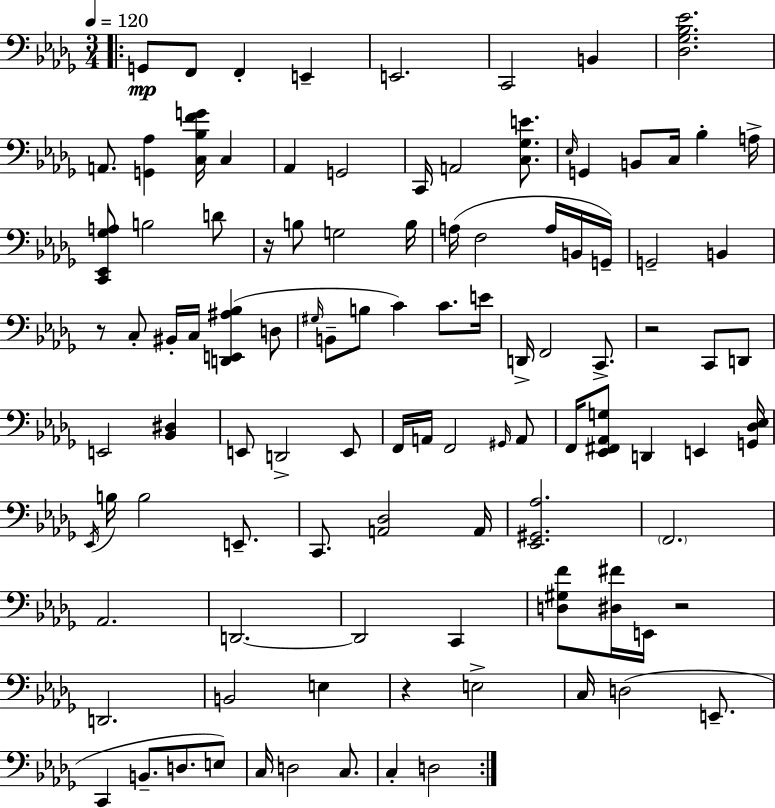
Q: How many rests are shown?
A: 5